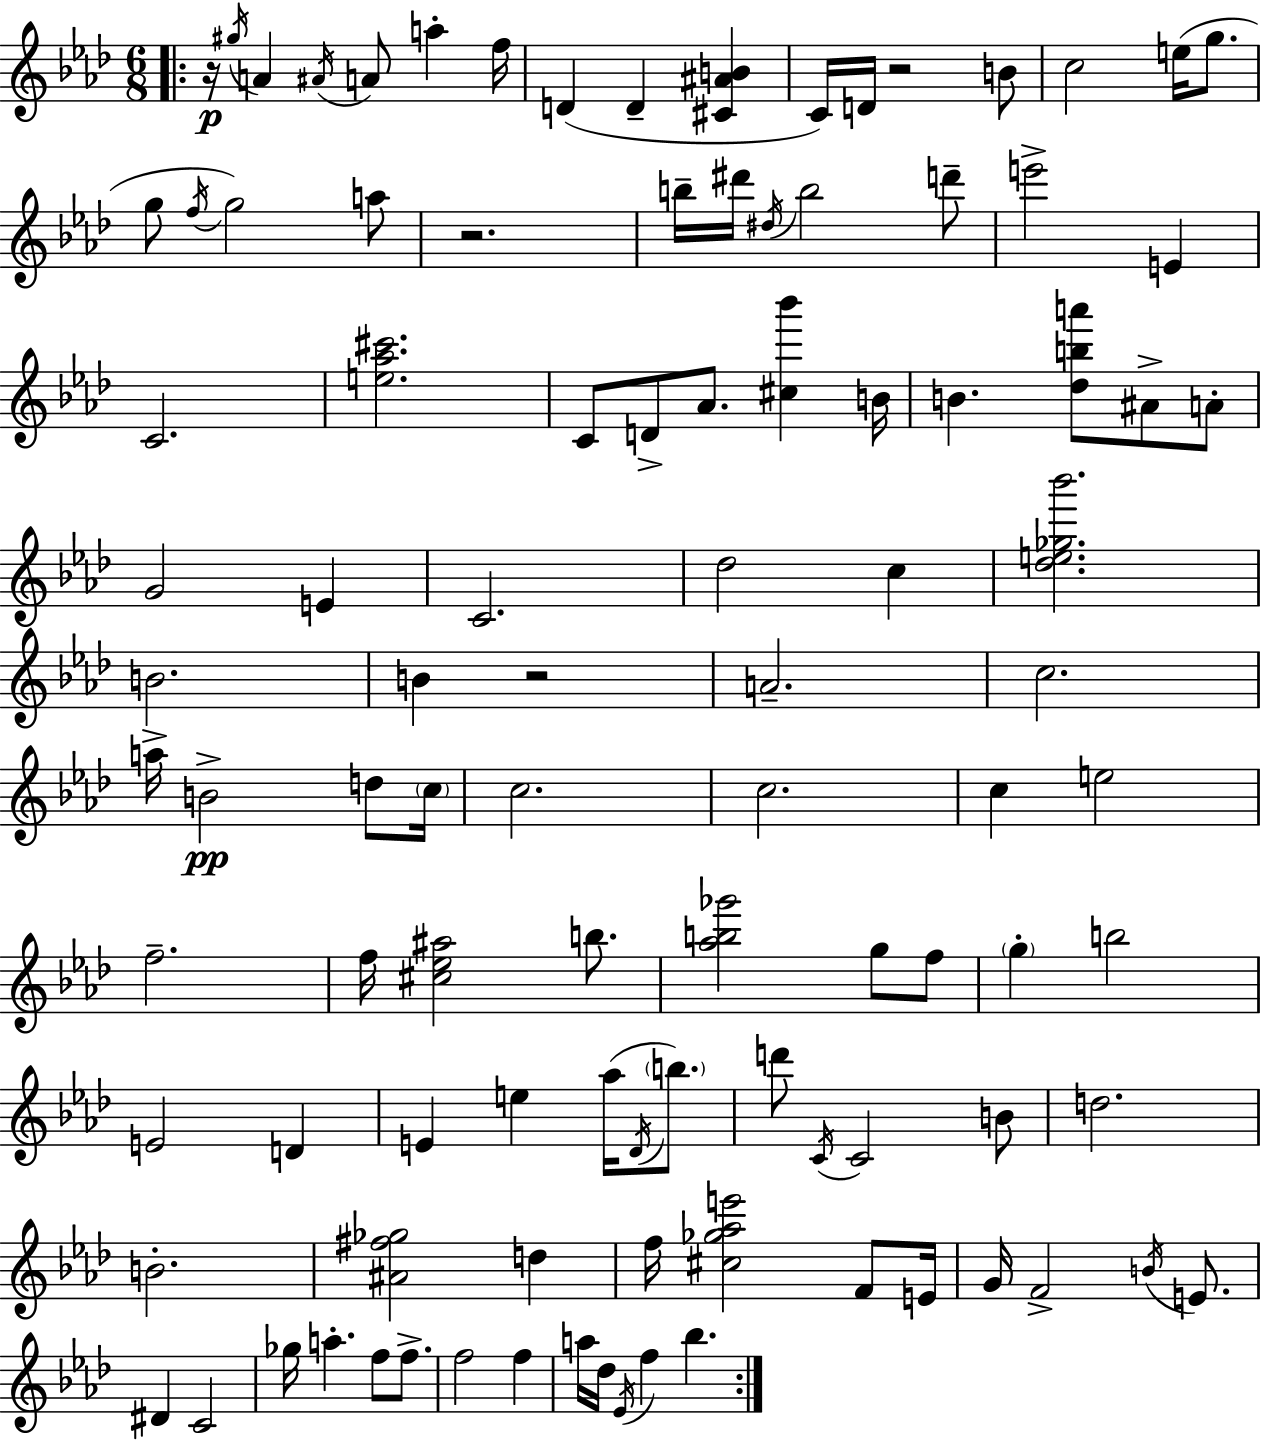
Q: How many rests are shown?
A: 4